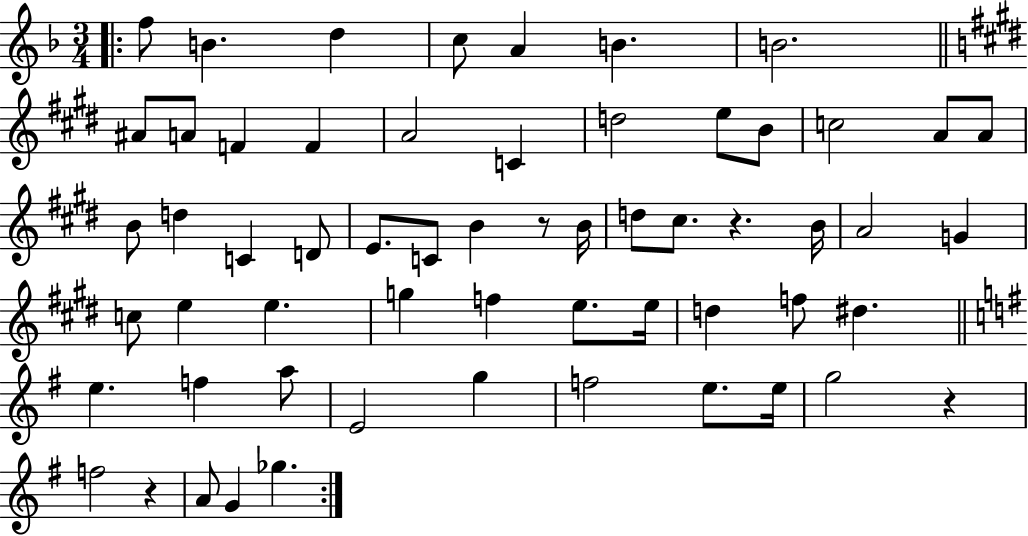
{
  \clef treble
  \numericTimeSignature
  \time 3/4
  \key f \major
  \repeat volta 2 { \bar ".|:" f''8 b'4. d''4 | c''8 a'4 b'4. | b'2. | \bar "||" \break \key e \major ais'8 a'8 f'4 f'4 | a'2 c'4 | d''2 e''8 b'8 | c''2 a'8 a'8 | \break b'8 d''4 c'4 d'8 | e'8. c'8 b'4 r8 b'16 | d''8 cis''8. r4. b'16 | a'2 g'4 | \break c''8 e''4 e''4. | g''4 f''4 e''8. e''16 | d''4 f''8 dis''4. | \bar "||" \break \key e \minor e''4. f''4 a''8 | e'2 g''4 | f''2 e''8. e''16 | g''2 r4 | \break f''2 r4 | a'8 g'4 ges''4. | }
}